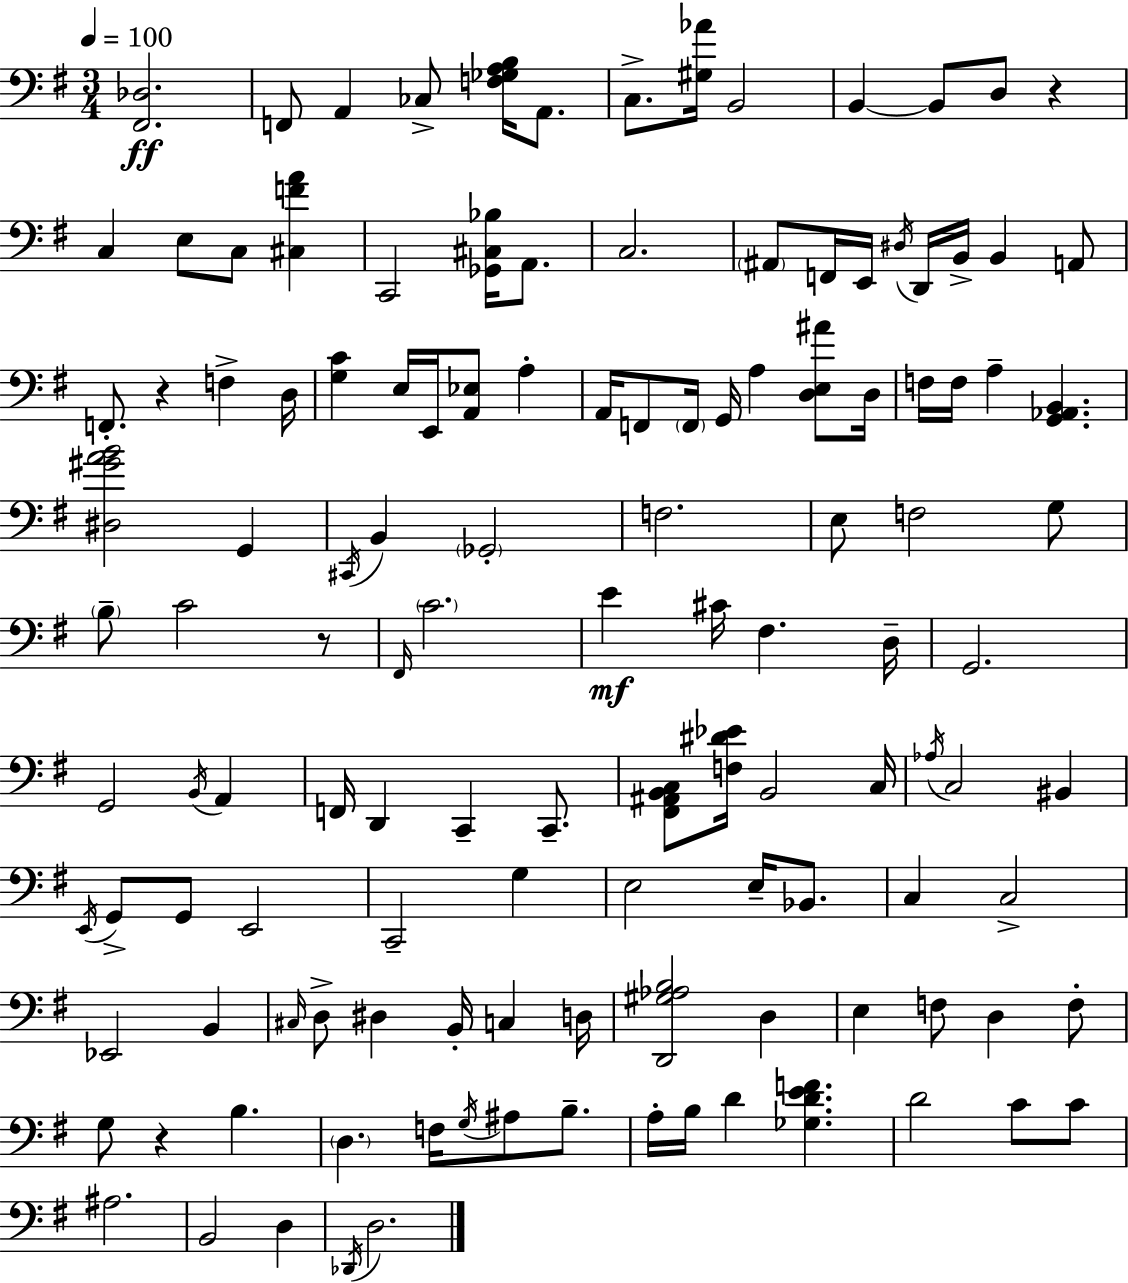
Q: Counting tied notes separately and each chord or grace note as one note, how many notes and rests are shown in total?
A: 127